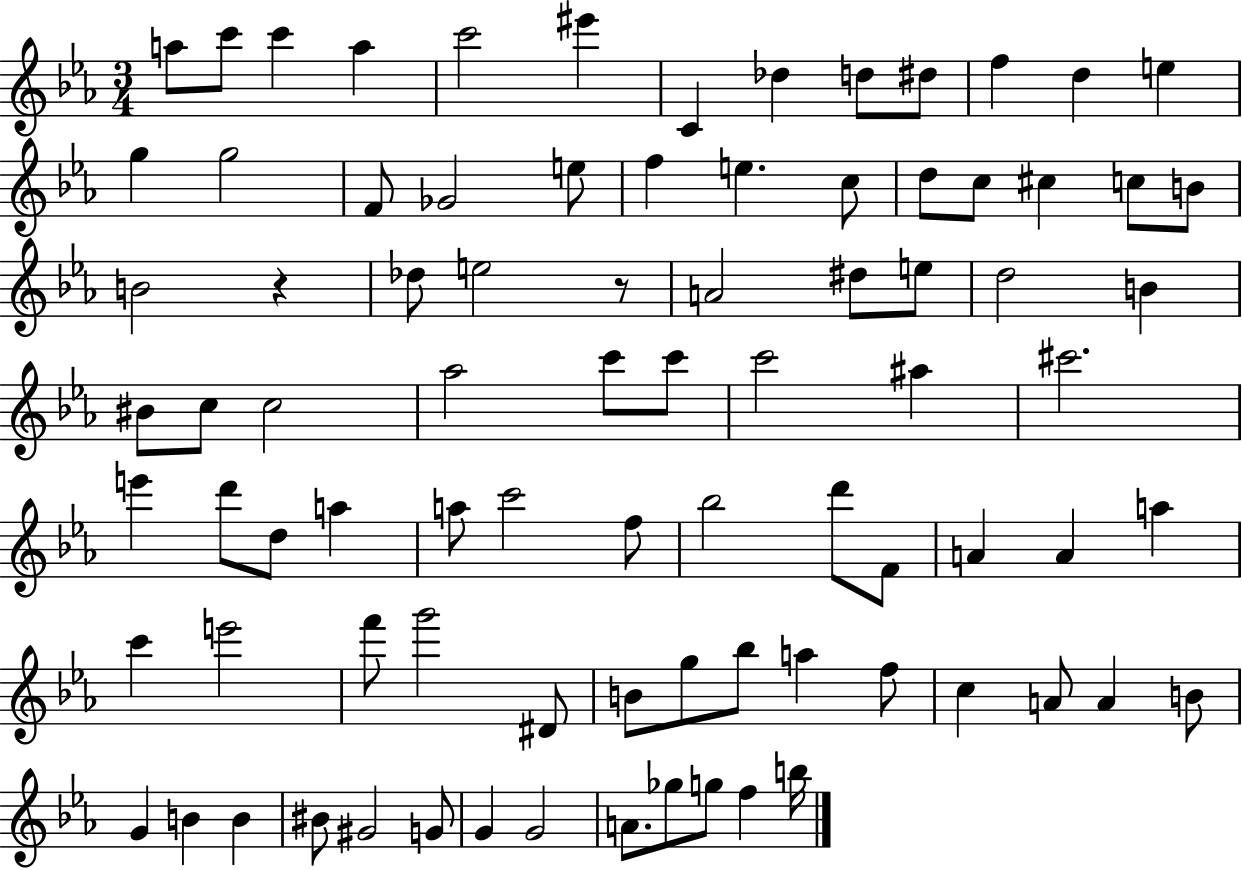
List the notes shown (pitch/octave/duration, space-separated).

A5/e C6/e C6/q A5/q C6/h E#6/q C4/q Db5/q D5/e D#5/e F5/q D5/q E5/q G5/q G5/h F4/e Gb4/h E5/e F5/q E5/q. C5/e D5/e C5/e C#5/q C5/e B4/e B4/h R/q Db5/e E5/h R/e A4/h D#5/e E5/e D5/h B4/q B#4/e C5/e C5/h Ab5/h C6/e C6/e C6/h A#5/q C#6/h. E6/q D6/e D5/e A5/q A5/e C6/h F5/e Bb5/h D6/e F4/e A4/q A4/q A5/q C6/q E6/h F6/e G6/h D#4/e B4/e G5/e Bb5/e A5/q F5/e C5/q A4/e A4/q B4/e G4/q B4/q B4/q B#4/e G#4/h G4/e G4/q G4/h A4/e. Gb5/e G5/e F5/q B5/s